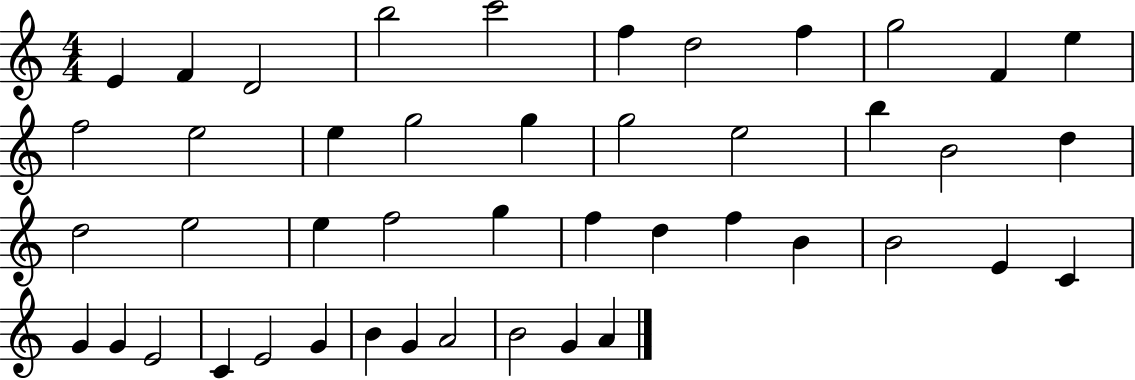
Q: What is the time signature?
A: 4/4